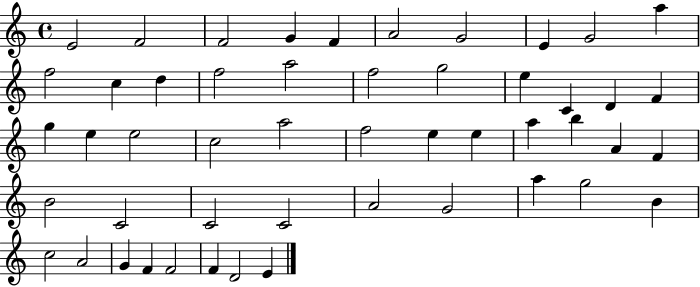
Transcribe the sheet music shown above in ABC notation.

X:1
T:
M:C
L:1/8
K:C
E4 F4 | F4 G2 F2 | A4 G4 | E2 G4 a2 |
f4 c2 d2 | f4 a4 | f4 g4 | e2 C2 D2 F2 |
g2 e2 e4 | c4 a4 | f4 e2 e2 | a2 b2 A2 F2 |
B4 C4 | C4 C4 | A4 G4 | a2 g4 B2 |
c4 A4 | G2 F2 F4 | F2 D4 E2 |]